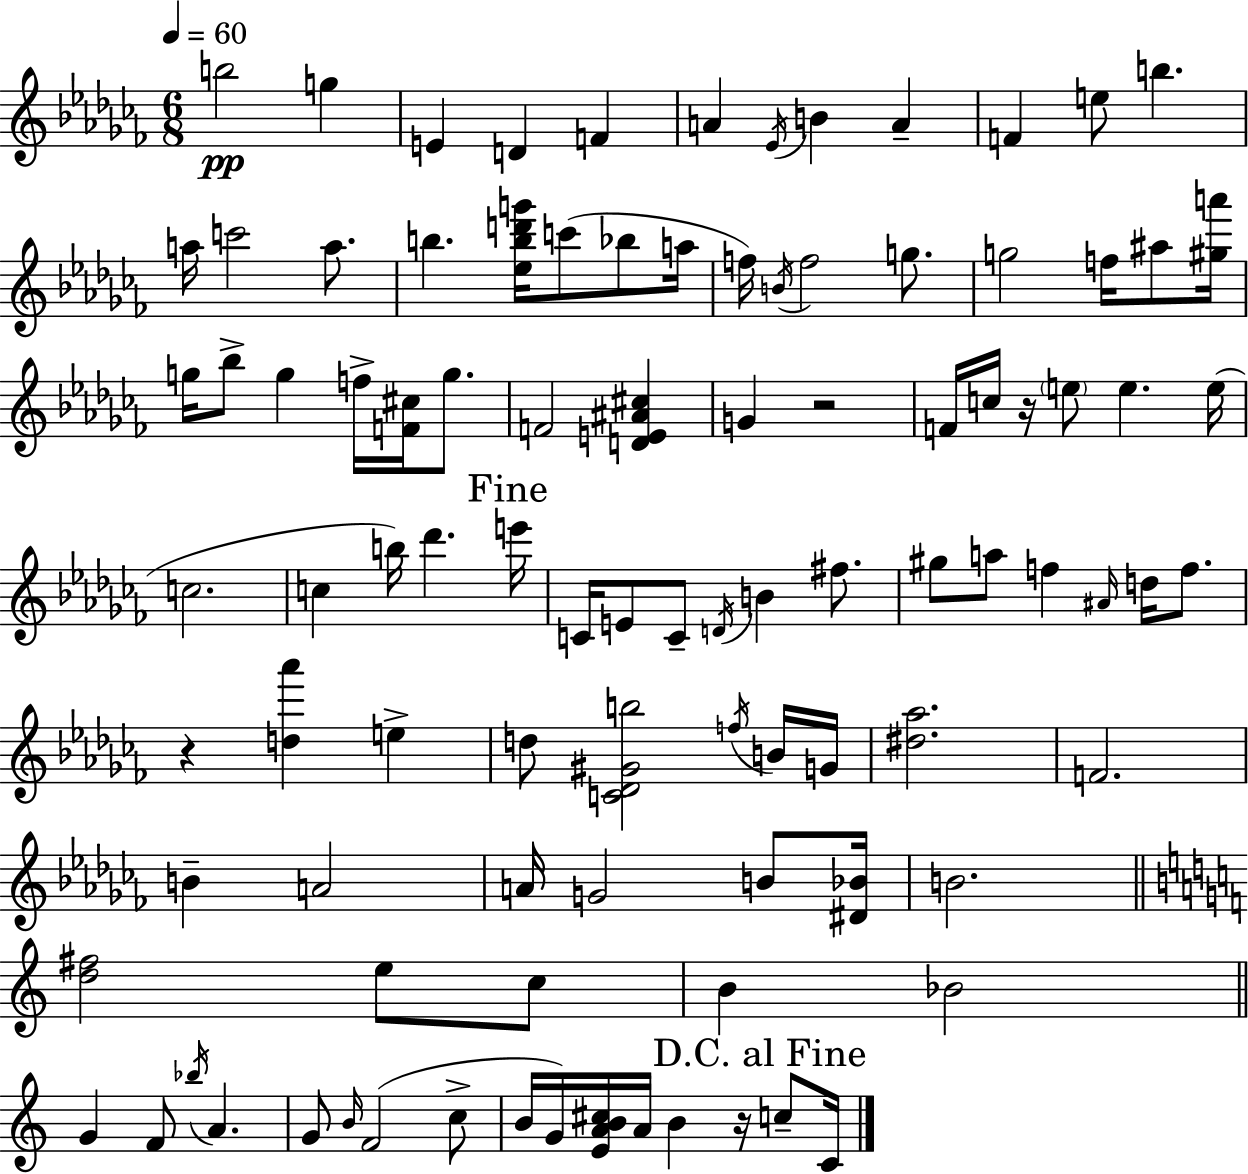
{
  \clef treble
  \numericTimeSignature
  \time 6/8
  \key aes \minor
  \tempo 4 = 60
  b''2\pp g''4 | e'4 d'4 f'4 | a'4 \acciaccatura { ees'16 } b'4 a'4-- | f'4 e''8 b''4. | \break a''16 c'''2 a''8. | b''4. <ees'' b'' d''' g'''>16 c'''8( bes''8 a''16 | f''16) \acciaccatura { b'16 } f''2 g''8. | g''2 f''16 ais''8 <gis'' a'''>16 | \break g''16 bes''8-> g''4 f''16-> <f' cis''>16 g''8. | f'2 <d' e' ais' cis''>4 | g'4 r2 | f'16 c''16 r16 \parenthesize e''8 e''4. e''16( | \break c''2. | c''4 b''16) des'''4. e'''16 | \once \override Score.RehearsalMark.break-visibility = #begin-of-line-invisible \once \override Score.RehearsalMark.self-alignment-X = #RIGHT \mark "Fine" c'16 e'8 c'8-- \acciaccatura { d'16 } b'4 fis''8. | gis''8 a''8 f''4 \grace { ais'16 } d''16 f''8. | \break r4 <d'' aes'''>4 e''4-> | d''8 <c' des' gis' b''>2 \acciaccatura { f''16 } b'16 g'16 | <dis'' aes''>2. | f'2. | \break b'4-- a'2 | a'16 g'2 b'8 <dis' bes'>16 | b'2. | \bar "||" \break \key c \major <d'' fis''>2 e''8 c''8 | b'4 bes'2 | \bar "||" \break \key a \minor g'4 f'8 \acciaccatura { bes''16 } a'4. | g'8 \grace { b'16 }( f'2 c''8-> | b'16 g'16) <e' a' b' cis''>16 a'16 b'4 r16 c''8-- c'16 | \once \override Score.RehearsalMark.break-visibility = #begin-of-line-invisible \once \override Score.RehearsalMark.self-alignment-X = #RIGHT \mark "D.C. al Fine" \bar "|."
}